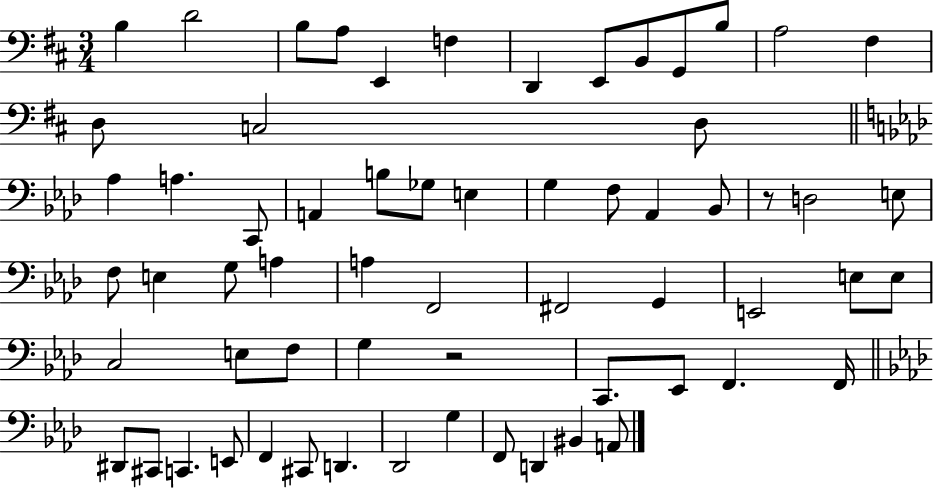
{
  \clef bass
  \numericTimeSignature
  \time 3/4
  \key d \major
  b4 d'2 | b8 a8 e,4 f4 | d,4 e,8 b,8 g,8 b8 | a2 fis4 | \break d8 c2 d8 | \bar "||" \break \key aes \major aes4 a4. c,8 | a,4 b8 ges8 e4 | g4 f8 aes,4 bes,8 | r8 d2 e8 | \break f8 e4 g8 a4 | a4 f,2 | fis,2 g,4 | e,2 e8 e8 | \break c2 e8 f8 | g4 r2 | c,8. ees,8 f,4. f,16 | \bar "||" \break \key aes \major dis,8 cis,8 c,4. e,8 | f,4 cis,8 d,4. | des,2 g4 | f,8 d,4 bis,4 a,8 | \break \bar "|."
}